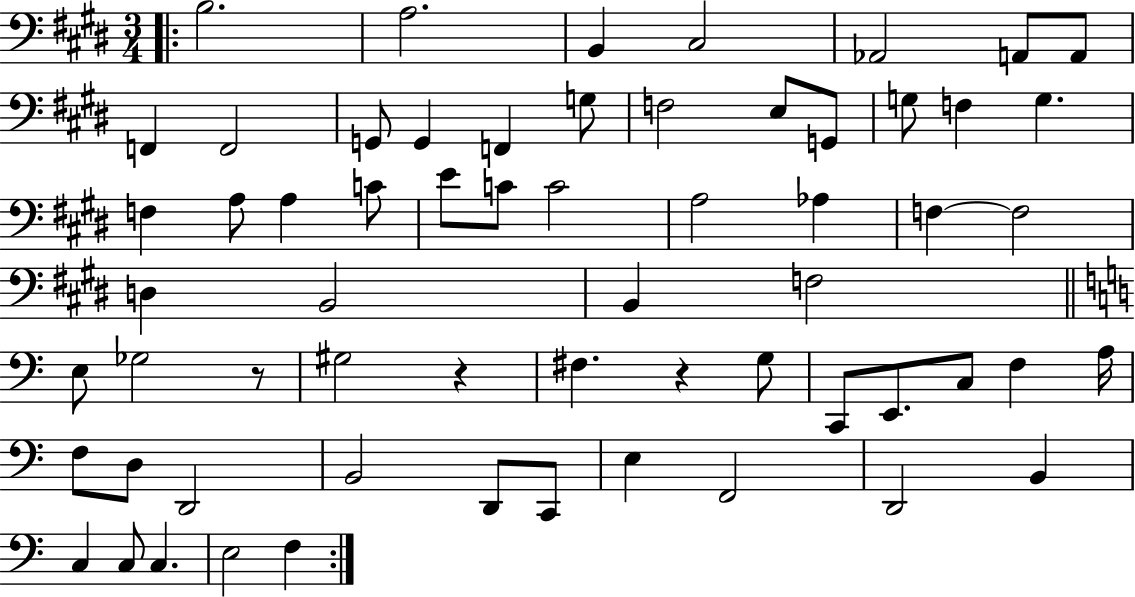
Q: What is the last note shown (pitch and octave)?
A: F3